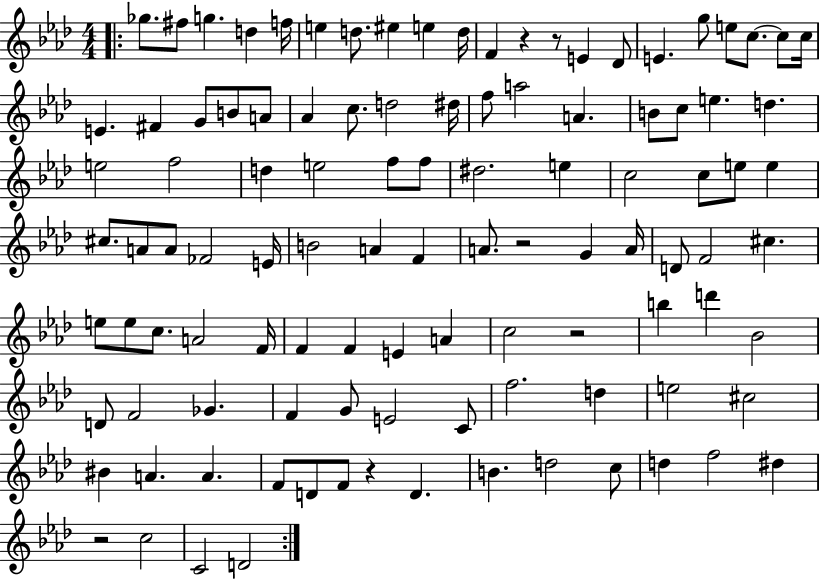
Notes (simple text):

Gb5/e. F#5/e G5/q. D5/q F5/s E5/q D5/e. E#5/q E5/q D5/s F4/q R/q R/e E4/q Db4/e E4/q. G5/e E5/e C5/e. C5/e C5/s E4/q. F#4/q G4/e B4/e A4/e Ab4/q C5/e. D5/h D#5/s F5/e A5/h A4/q. B4/e C5/e E5/q. D5/q. E5/h F5/h D5/q E5/h F5/e F5/e D#5/h. E5/q C5/h C5/e E5/e E5/q C#5/e. A4/e A4/e Fb4/h E4/s B4/h A4/q F4/q A4/e. R/h G4/q A4/s D4/e F4/h C#5/q. E5/e E5/e C5/e. A4/h F4/s F4/q F4/q E4/q A4/q C5/h R/h B5/q D6/q Bb4/h D4/e F4/h Gb4/q. F4/q G4/e E4/h C4/e F5/h. D5/q E5/h C#5/h B#4/q A4/q. A4/q. F4/e D4/e F4/e R/q D4/q. B4/q. D5/h C5/e D5/q F5/h D#5/q R/h C5/h C4/h D4/h